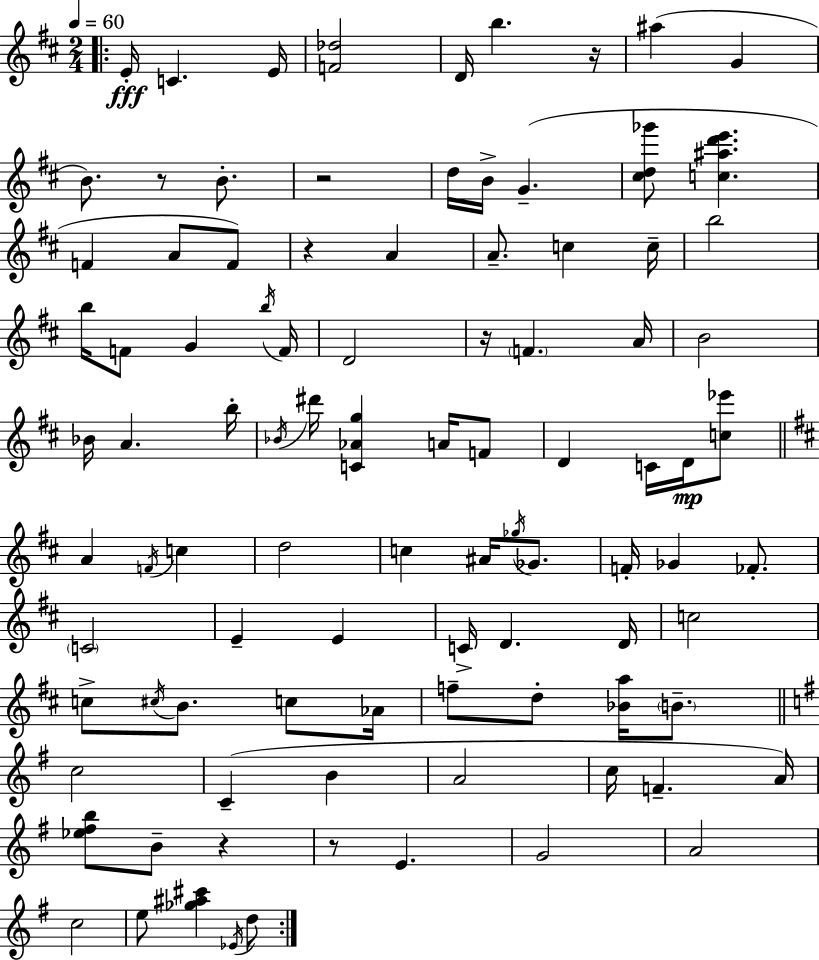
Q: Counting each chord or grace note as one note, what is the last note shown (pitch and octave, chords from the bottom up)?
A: D5